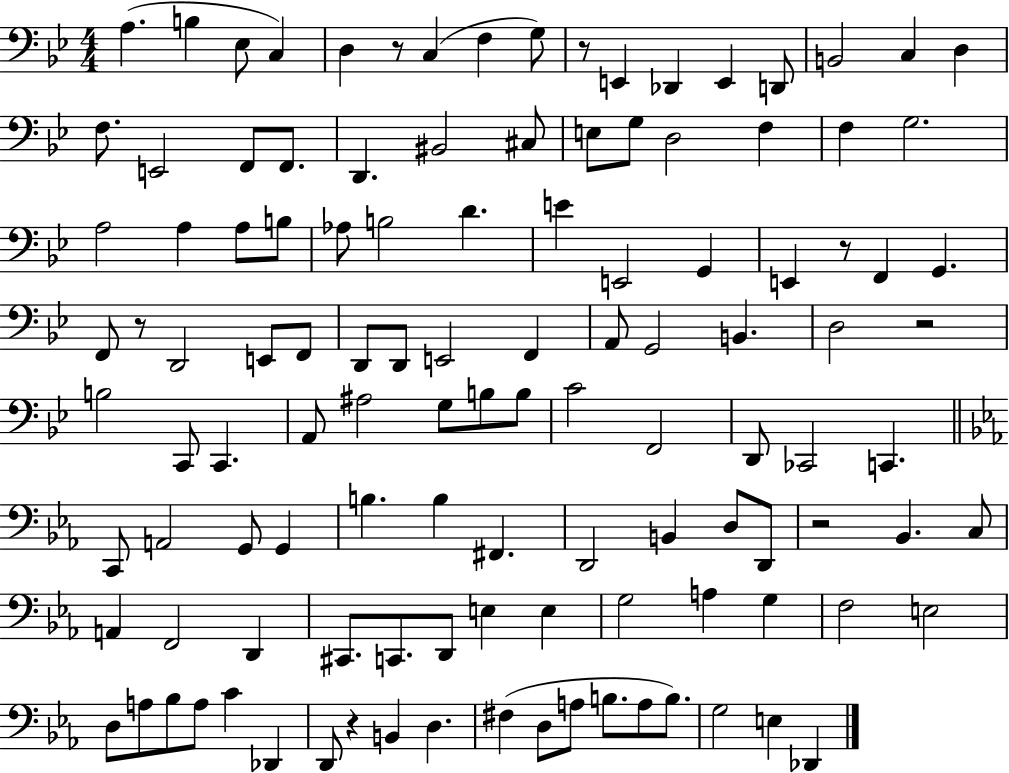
{
  \clef bass
  \numericTimeSignature
  \time 4/4
  \key bes \major
  a4.( b4 ees8 c4) | d4 r8 c4( f4 g8) | r8 e,4 des,4 e,4 d,8 | b,2 c4 d4 | \break f8. e,2 f,8 f,8. | d,4. bis,2 cis8 | e8 g8 d2 f4 | f4 g2. | \break a2 a4 a8 b8 | aes8 b2 d'4. | e'4 e,2 g,4 | e,4 r8 f,4 g,4. | \break f,8 r8 d,2 e,8 f,8 | d,8 d,8 e,2 f,4 | a,8 g,2 b,4. | d2 r2 | \break b2 c,8 c,4. | a,8 ais2 g8 b8 b8 | c'2 f,2 | d,8 ces,2 c,4. | \break \bar "||" \break \key c \minor c,8 a,2 g,8 g,4 | b4. b4 fis,4. | d,2 b,4 d8 d,8 | r2 bes,4. c8 | \break a,4 f,2 d,4 | cis,8. c,8. d,8 e4 e4 | g2 a4 g4 | f2 e2 | \break d8 a8 bes8 a8 c'4 des,4 | d,8 r4 b,4 d4. | fis4( d8 a8 b8. a8 b8.) | g2 e4 des,4 | \break \bar "|."
}